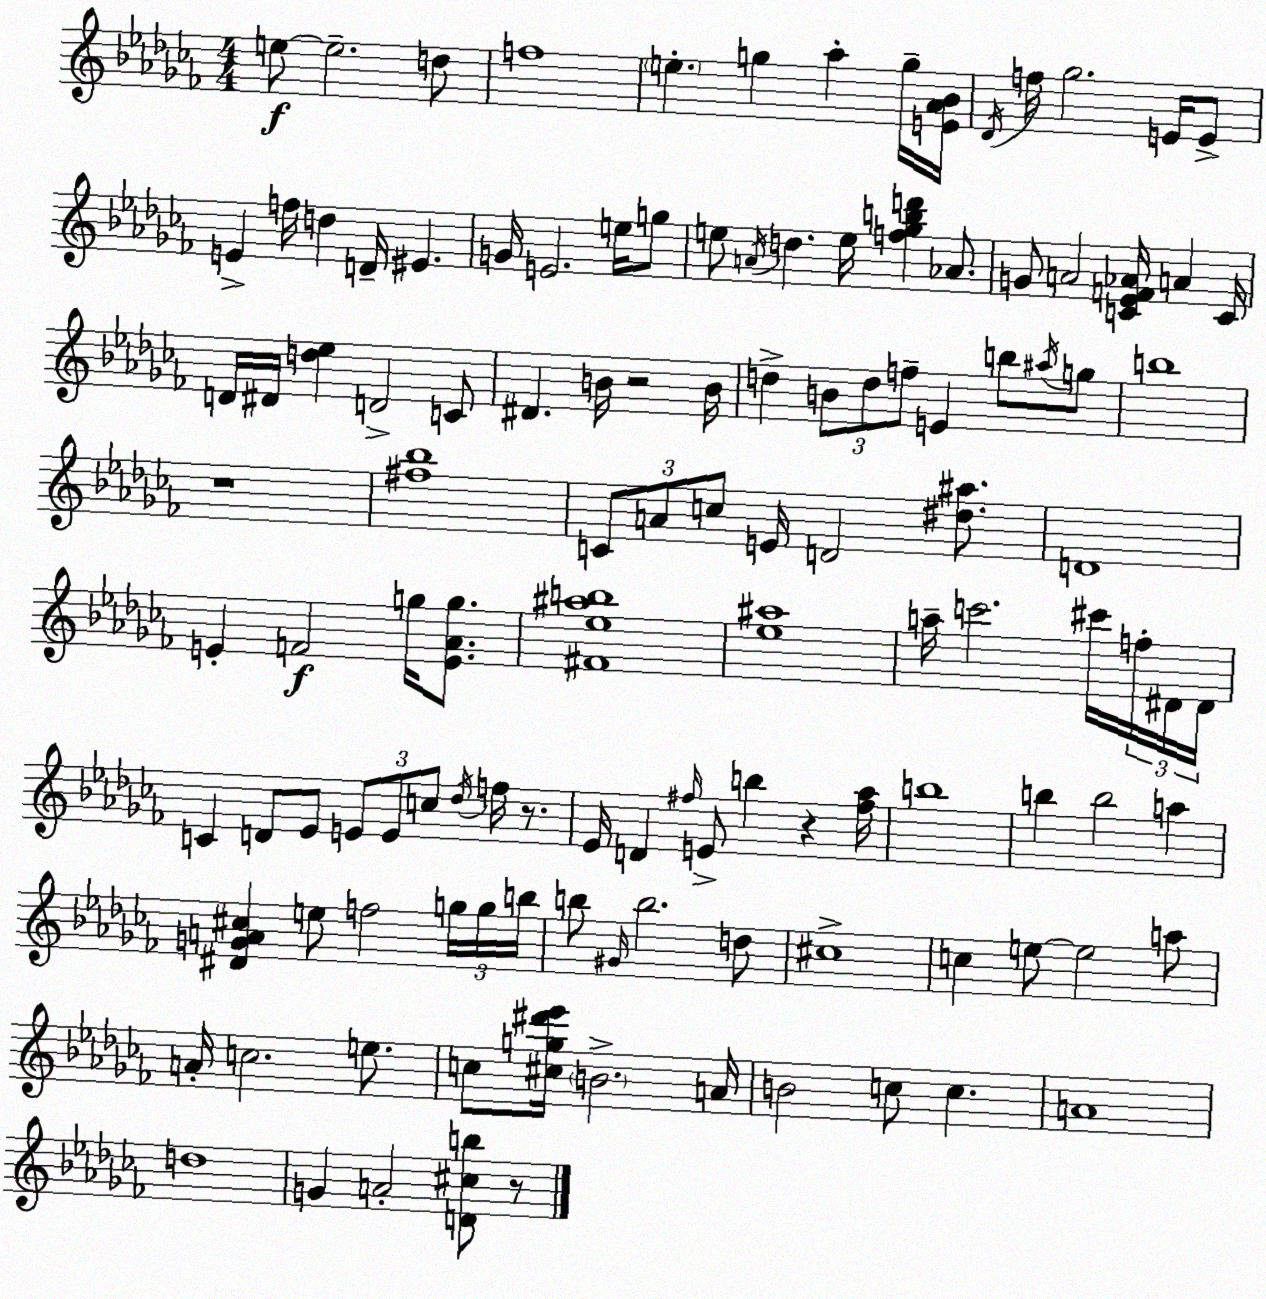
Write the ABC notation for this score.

X:1
T:
M:4/4
L:1/8
K:Abm
!f!=e- !tenuto!=e6 =d | =f8 | .=e3 =g2 .a2 !tenuto!=g/2 [=EAB]/2 | {/D/2} =f/2 g6 =E/2 !accent!=E |
!accent!=E2 =f/2 =d2 !tenuto!=D/2 ^E3 | =G/2 =E6 =e/2 =g | =e {/=A/2} =d3 =e/2 [=fg=b=d']2 _A3/2 | =G =A4 [=CE=F_A]/2 =A2 =C/2 |
=D/2 ^D/2 [=de]2 !accent!=D4 =C | ^D3 =B/2 z4 =B/2 | !accent!=d2 (3=B =d !tenuto!=f =E2 =b {/^a/2} =g | =b8 |
z8 | [^fb]8 | (3=C =A =c =E/2 =D4 [^d^a]3/2 | =D8 |
.=E2 !f!=F4 =g/2 [=EA=g]3/2 | [^Fe^a=b]8 | [e^a]8 | !tenuto!=a/2 =c'6 ^c'/2 (3.=f/2 ^D/2 ^D/2 |
=C2 =D E (3=E =E =c {/_d/2} =f/2 z3/2 | E/2 =D2 {^f/2} !accent!=E =b2 z2 [^fa]/2 | =b8 | =b2 =b4 =a2 |
[^D=G=A^c]2 =e =f4 (3=g/2 =g/2 =b/2 | =b {^G/2} =b6 =d | !accent!^c8 | =c2 =e- =e4 =a |
.=A/2 =c6 =e3/2 | =c [^c=g^d'e']/2 !accent!=B6 =A/2 | =B4 =c =c3 | =A8 |
=d8 | =G2 .=A4 [=D^c=b] z |]